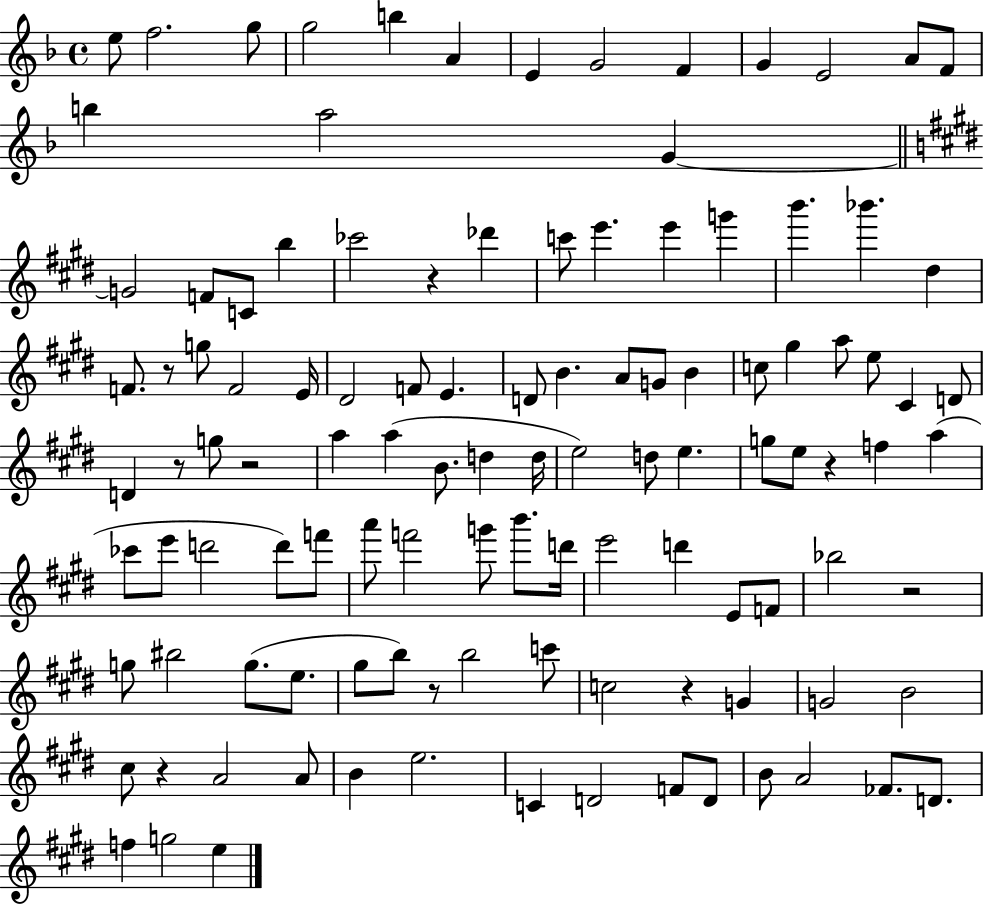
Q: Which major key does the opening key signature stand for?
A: F major